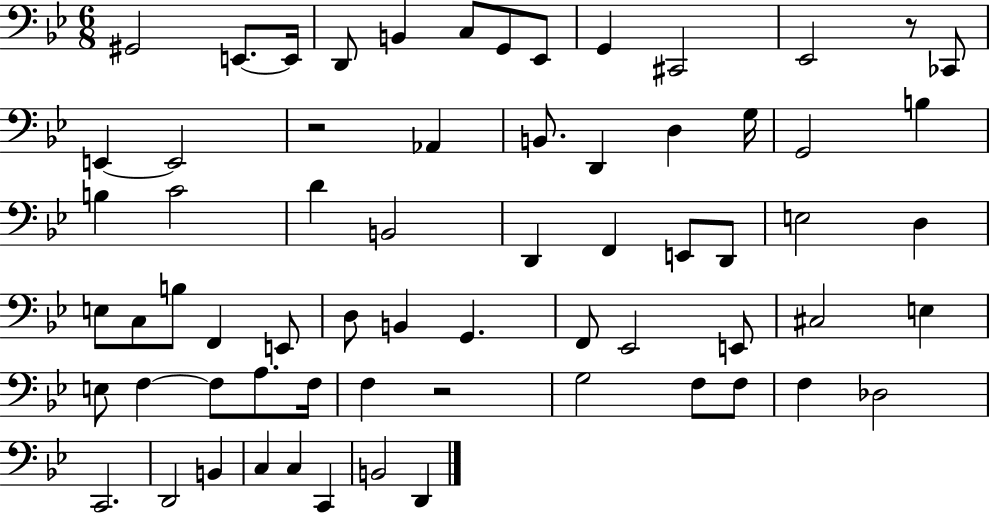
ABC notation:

X:1
T:
M:6/8
L:1/8
K:Bb clef=bass
^G,,4 =E,,3/2- =E,,/2 | D,, =B,,2 C, G,, E,, | G,,2 ^C,,4 | E,,4 z _C,, |
=E,,2- =E,,4 | z4 _A,,2 | =B,,3/2 D,,2 D,2 G,/2 | G,,4 =B,2 |
=B,2 C4 | D2 =B,,4 | D,,2 F,,2 =E,, D,, | =E,4 D,2 |
=E, C, =B, F,,2 =E,, | D, =B,,2 G,,3 | F,, E,,4 =E,, | ^C,4 =E,2 |
=E, F,2- F, A,3/2 F,/2 | F,2 z4 | G,4 F, F, | F,2 _D,4 |
C,,6 | D,,4 =B,,2 | C,2 C,2 C,,2 | =B,,4 D,,2 |]